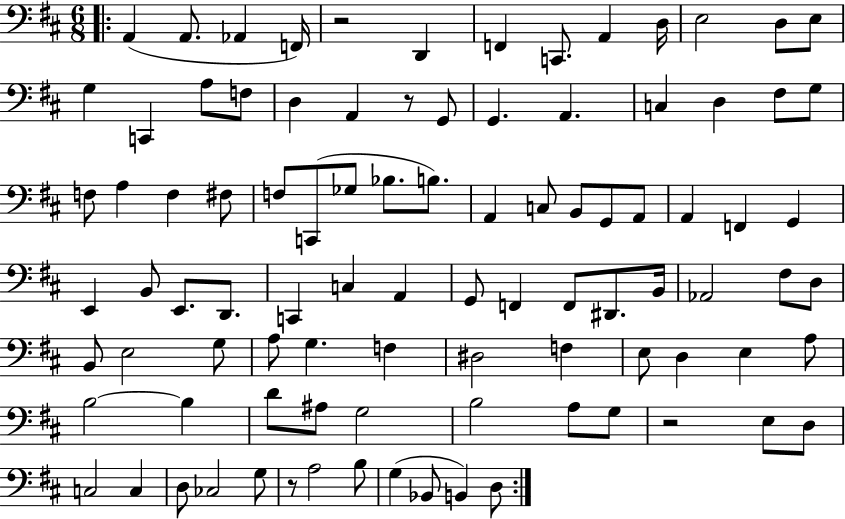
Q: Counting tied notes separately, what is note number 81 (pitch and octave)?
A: C3